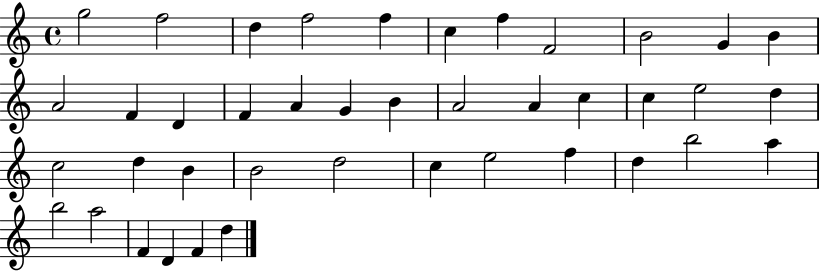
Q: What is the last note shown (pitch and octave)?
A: D5